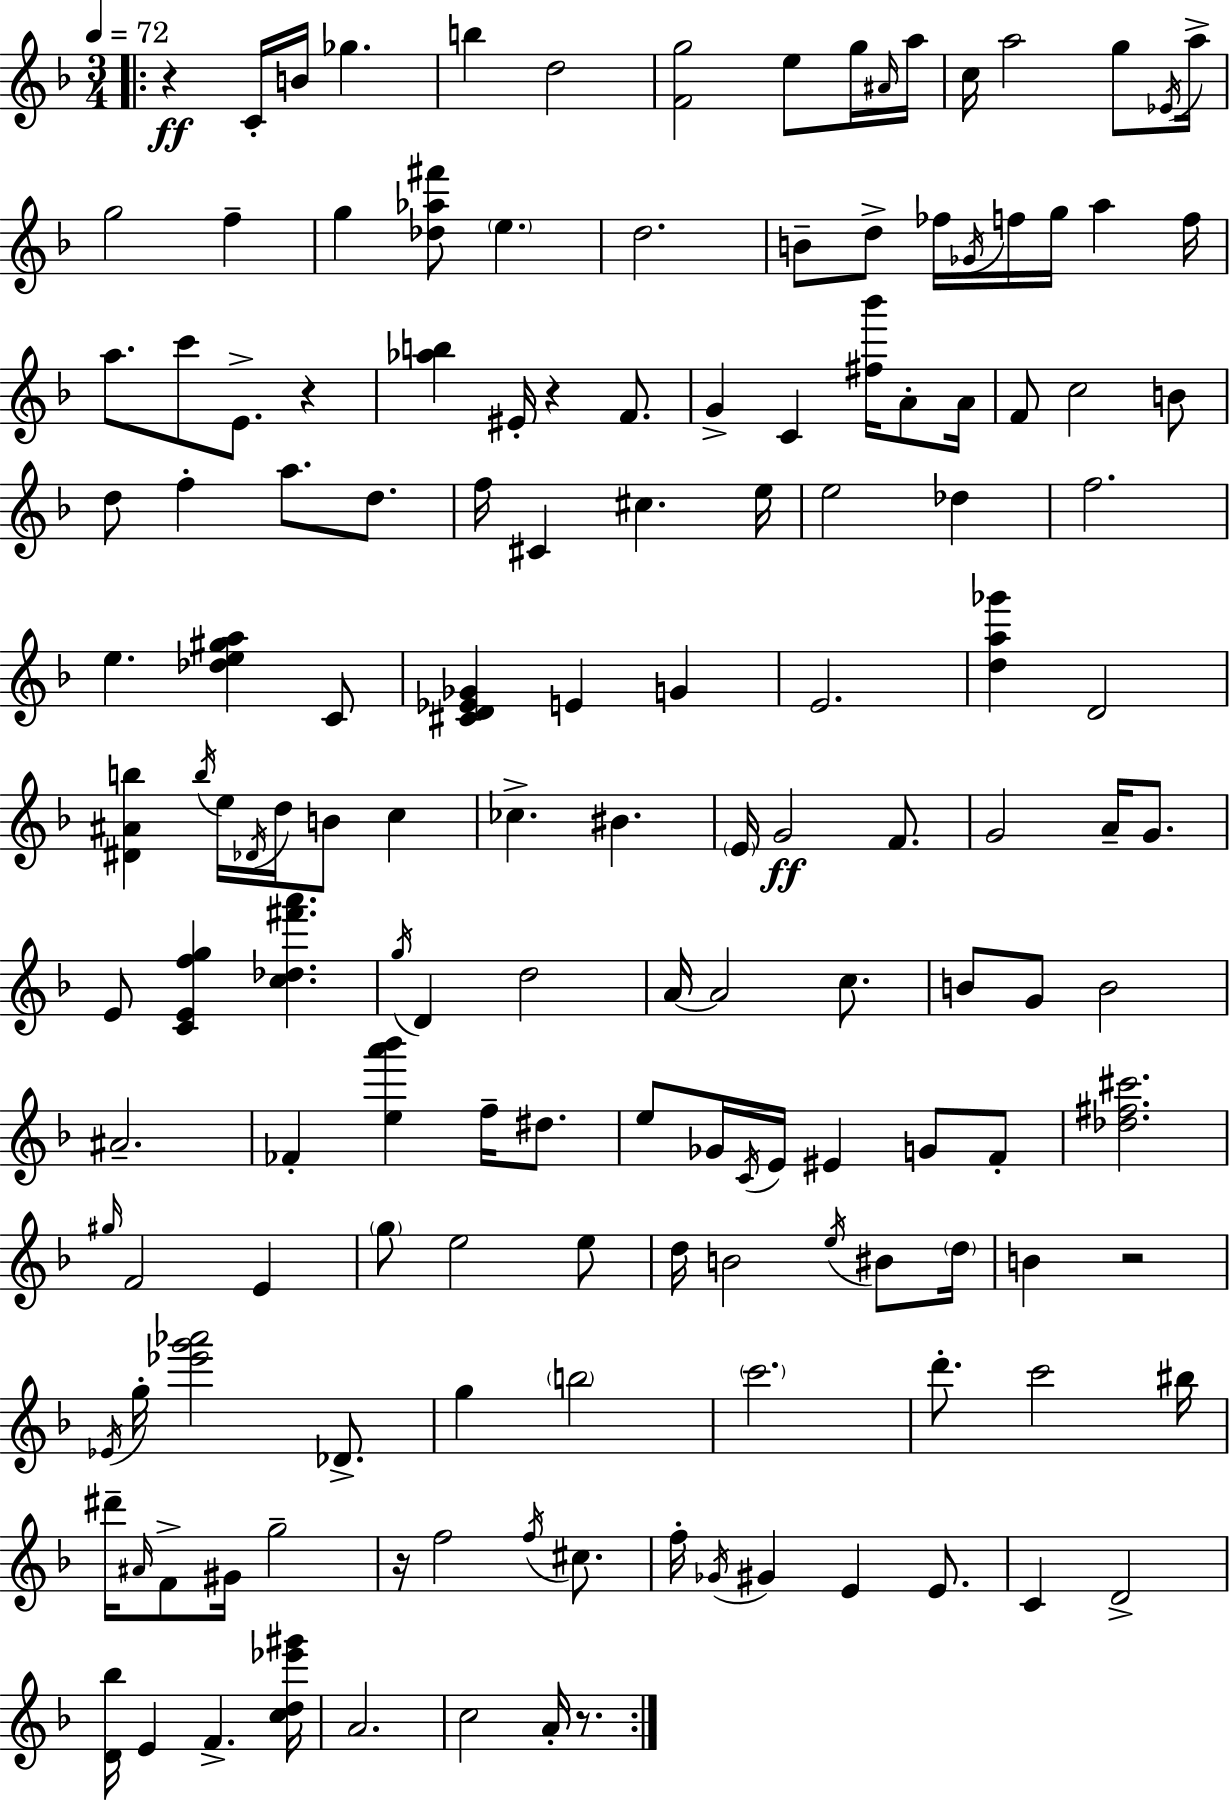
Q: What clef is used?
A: treble